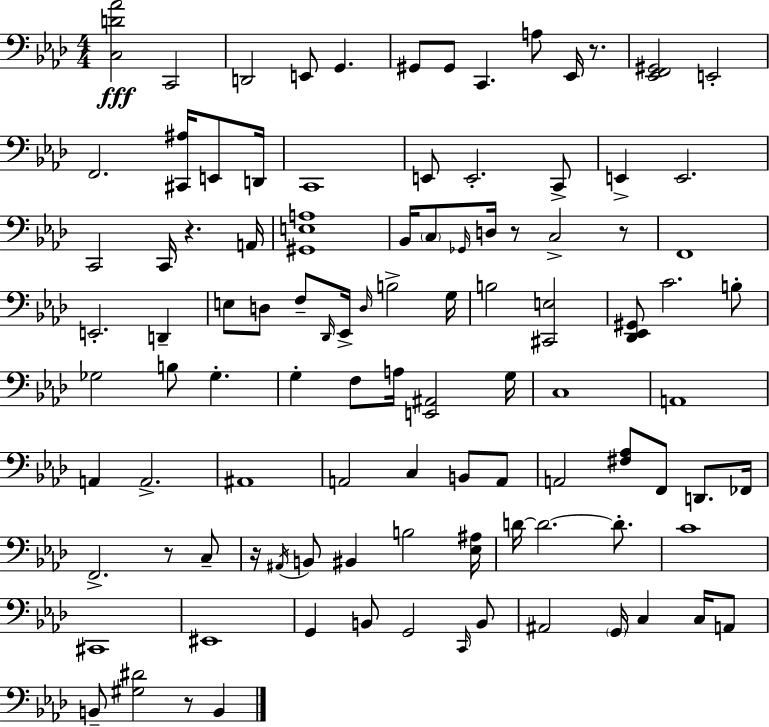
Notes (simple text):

[C3,D4,Ab4]/h C2/h D2/h E2/e G2/q. G#2/e G#2/e C2/q. A3/e Eb2/s R/e. [Eb2,F2,G#2]/h E2/h F2/h. [C#2,A#3]/s E2/e D2/s C2/w E2/e E2/h. C2/e E2/q E2/h. C2/h C2/s R/q. A2/s [G#2,E3,A3]/w Bb2/s C3/e {Gb2/s} D3/s R/e C3/h R/e F2/w E2/h. D2/q E3/e D3/e F3/e {Db2/s} Eb2/s {D3/s} B3/h G3/s B3/h [C#2,E3]/h [Db2,Eb2,G#2]/e C4/h. B3/e Gb3/h B3/e Gb3/q. G3/q F3/e A3/s [E2,A#2]/h G3/s C3/w A2/w A2/q A2/h. A#2/w A2/h C3/q B2/e A2/e A2/h [F#3,Ab3]/e F2/e D2/e. Fb2/s F2/h. R/e C3/e R/s {A#2/s} B2/e B#2/q B3/h [Eb3,A#3]/s D4/s D4/h. D4/e. C4/w C#2/w E#2/w G2/q B2/e G2/h {C2/s} B2/e A#2/h G2/s C3/q C3/s A2/e B2/e [G#3,D#4]/h R/e B2/q